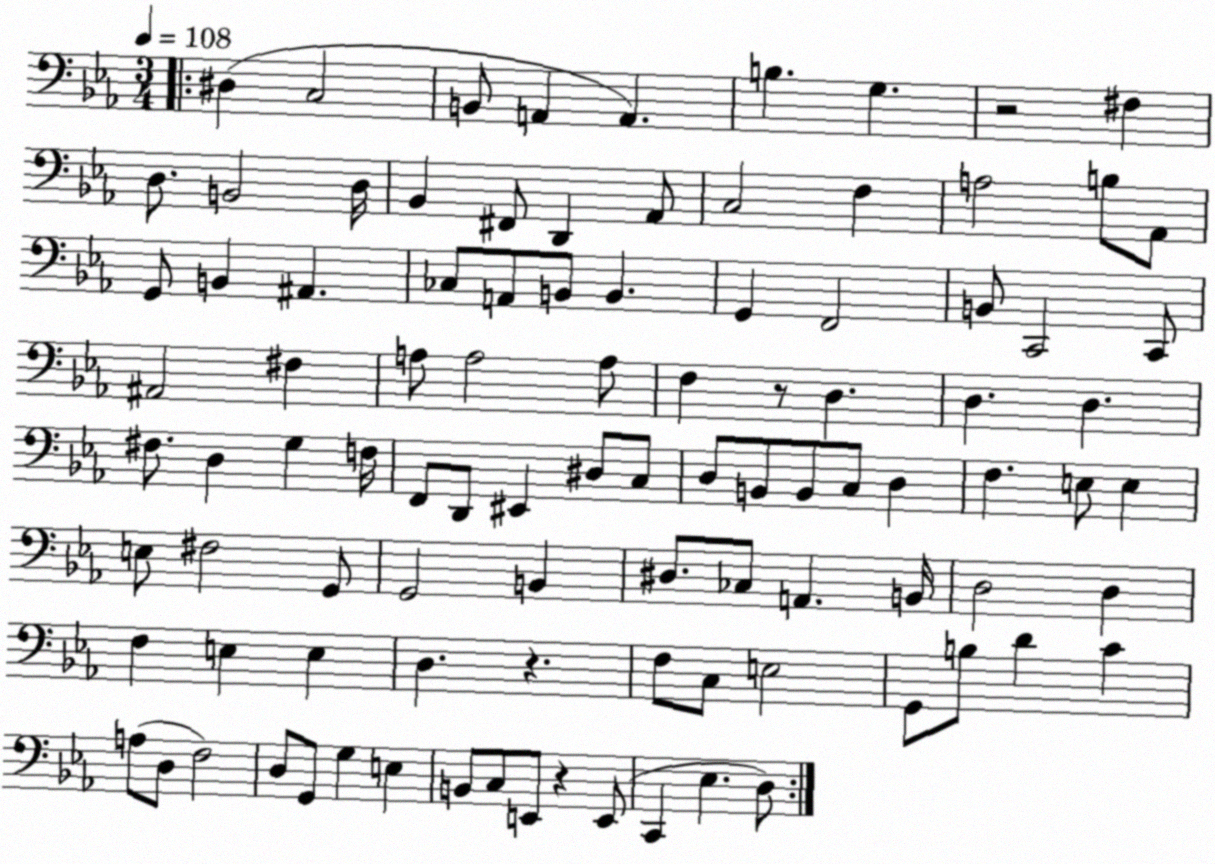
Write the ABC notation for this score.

X:1
T:
M:3/4
L:1/8
Q:1/4=108
K:Eb clef=bass
|: (^D,2 C,4 | =B,, =A,,2 =A,,3) | =B,3 G,3 | z4 ^F,2 |
D,3/2 =B,,4 D,/2 | B,,2 ^F,, D,,2 A,, | C,4 F,2 | =A,4 =B, _A,, |
G,, =B,,2 ^A,,3 | _C, =A,, =B,, =B,,3 | G,,2 F,,4 | =B,, C,,4 C,, |
^A,,4 ^F,2 | =A, =A,4 =A, | F,2 z D,3 | D,3 D,3 |
^F,3/2 D,2 G,2 =F,/2 | F,, D,, ^E,,2 ^D, C, | D, =B,, =B,, C, D,2 | F,3 =E, =E,2 |
=E, ^F,4 G,, | G,,4 =B,,2 | ^D,3/2 _C, =A,,3 =B,,/2 | D,4 D,2 |
F,2 =E,2 =E,2 | D,3 z3 | F, C, =E,4 | G,, =B, D2 C2 |
(=A, D, F,4) | D, G,, G,2 =E,2 | =B,, C, =E,, z2 (=E,, | C,,2 E,3 D,) :|